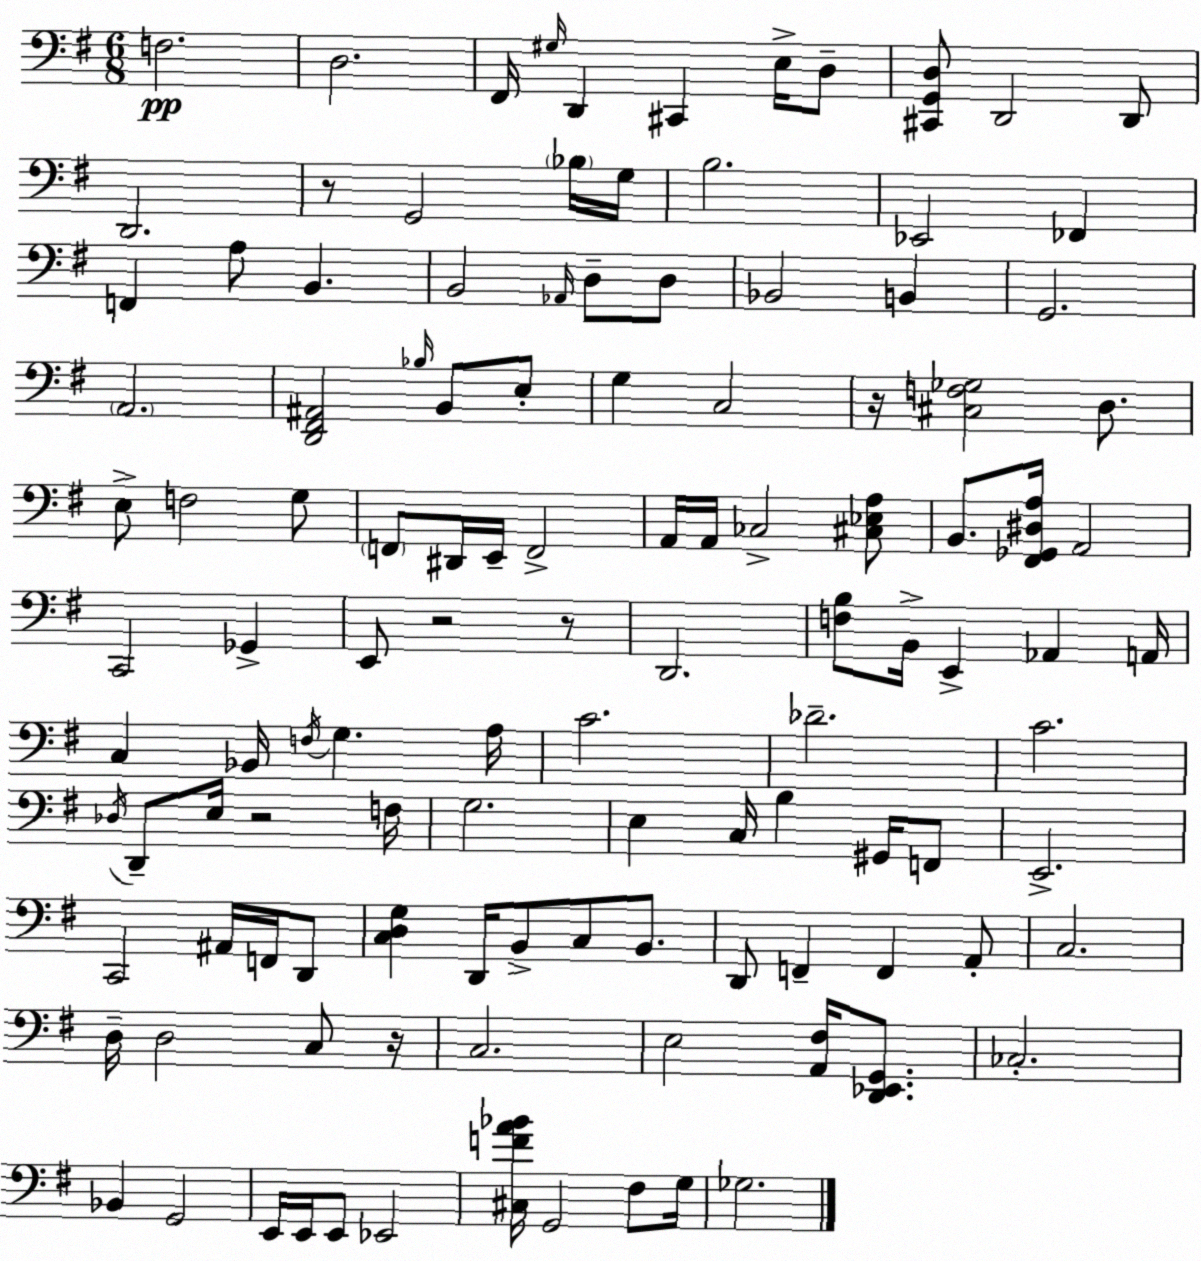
X:1
T:
M:6/8
L:1/8
K:G clef=bass
!pp!=F,6 | D,6 | F,,/2 {^G,/2} D,,2 ^C,,2 !accent!E,/2 !tenuto!D, | [^C,,G,,D,] D,,4 D,, |
D,,6 | z G,,4 _B,/2 G,/2 | B,6 | _E,,4 _F,,2 |
=F,,2 A, B,,3 | B,,4 {_A,,/2} !tenuto!D, D, | _B,,4 =B,,2 | G,,6 |
A,,6 | [D,,F,,^A,,]4 {_B,/2} =B,, .E, | G,2 C,4 | z/2 [^C,=F,_G,]4 D,3/2 |
!accent!E, =F,4 G, | =F,, ^D,,/2 !tenuto!E,,/2 !accent!=F,,4 | A,,/2 A,,/2 !accent!_C,4 [^C,_E,A,] | B,,3/2 [F,,_G,,^D,A,]/2 A,,4 |
C,,4 !accent!_G,,2 | E,, z4 z | D,,6 | [=F,B,] !accent!B,,/2 !accent!E,,2 _A,,2 =A,,/2 |
C,2 _B,,/2 {/=F,/2} G,3 A,/2 | C6 | !tenuto!_D6 | C6 |
{/_D,/2} !tenuto!=D,, E,/2 z4 =F,/2 | G,6 | E,2 C,/2 B,2 ^G,,/2 =F,, | !accent!E,,6 |
C,,4 ^A,,/2 =F,,/2 D,, | [C,D,G,]2 D,,/2 !accent!B,, C, B,,3/2 | D,, !tenuto!=F,,2 =F,,2 .A,, | C,6 |
!tenuto!D,/2 D,4 C, z/2 | C,6 | E,4 [A,,F,]/2 [D,,_E,,G,,]3/2 | ._C,6 |
_B,,2 G,,4 | E,,/2 E,,/2 E,, _E,,4 | [^C,=FA_B]/2 G,,4 ^F, G,/2 | _G,6 |]